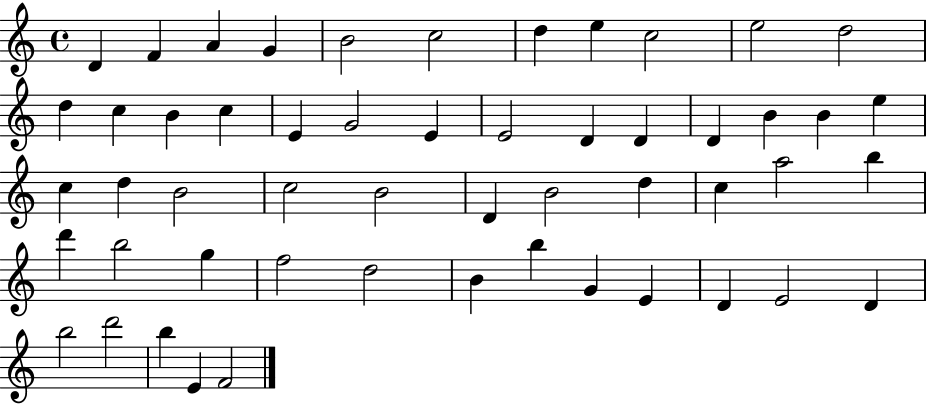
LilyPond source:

{
  \clef treble
  \time 4/4
  \defaultTimeSignature
  \key c \major
  d'4 f'4 a'4 g'4 | b'2 c''2 | d''4 e''4 c''2 | e''2 d''2 | \break d''4 c''4 b'4 c''4 | e'4 g'2 e'4 | e'2 d'4 d'4 | d'4 b'4 b'4 e''4 | \break c''4 d''4 b'2 | c''2 b'2 | d'4 b'2 d''4 | c''4 a''2 b''4 | \break d'''4 b''2 g''4 | f''2 d''2 | b'4 b''4 g'4 e'4 | d'4 e'2 d'4 | \break b''2 d'''2 | b''4 e'4 f'2 | \bar "|."
}